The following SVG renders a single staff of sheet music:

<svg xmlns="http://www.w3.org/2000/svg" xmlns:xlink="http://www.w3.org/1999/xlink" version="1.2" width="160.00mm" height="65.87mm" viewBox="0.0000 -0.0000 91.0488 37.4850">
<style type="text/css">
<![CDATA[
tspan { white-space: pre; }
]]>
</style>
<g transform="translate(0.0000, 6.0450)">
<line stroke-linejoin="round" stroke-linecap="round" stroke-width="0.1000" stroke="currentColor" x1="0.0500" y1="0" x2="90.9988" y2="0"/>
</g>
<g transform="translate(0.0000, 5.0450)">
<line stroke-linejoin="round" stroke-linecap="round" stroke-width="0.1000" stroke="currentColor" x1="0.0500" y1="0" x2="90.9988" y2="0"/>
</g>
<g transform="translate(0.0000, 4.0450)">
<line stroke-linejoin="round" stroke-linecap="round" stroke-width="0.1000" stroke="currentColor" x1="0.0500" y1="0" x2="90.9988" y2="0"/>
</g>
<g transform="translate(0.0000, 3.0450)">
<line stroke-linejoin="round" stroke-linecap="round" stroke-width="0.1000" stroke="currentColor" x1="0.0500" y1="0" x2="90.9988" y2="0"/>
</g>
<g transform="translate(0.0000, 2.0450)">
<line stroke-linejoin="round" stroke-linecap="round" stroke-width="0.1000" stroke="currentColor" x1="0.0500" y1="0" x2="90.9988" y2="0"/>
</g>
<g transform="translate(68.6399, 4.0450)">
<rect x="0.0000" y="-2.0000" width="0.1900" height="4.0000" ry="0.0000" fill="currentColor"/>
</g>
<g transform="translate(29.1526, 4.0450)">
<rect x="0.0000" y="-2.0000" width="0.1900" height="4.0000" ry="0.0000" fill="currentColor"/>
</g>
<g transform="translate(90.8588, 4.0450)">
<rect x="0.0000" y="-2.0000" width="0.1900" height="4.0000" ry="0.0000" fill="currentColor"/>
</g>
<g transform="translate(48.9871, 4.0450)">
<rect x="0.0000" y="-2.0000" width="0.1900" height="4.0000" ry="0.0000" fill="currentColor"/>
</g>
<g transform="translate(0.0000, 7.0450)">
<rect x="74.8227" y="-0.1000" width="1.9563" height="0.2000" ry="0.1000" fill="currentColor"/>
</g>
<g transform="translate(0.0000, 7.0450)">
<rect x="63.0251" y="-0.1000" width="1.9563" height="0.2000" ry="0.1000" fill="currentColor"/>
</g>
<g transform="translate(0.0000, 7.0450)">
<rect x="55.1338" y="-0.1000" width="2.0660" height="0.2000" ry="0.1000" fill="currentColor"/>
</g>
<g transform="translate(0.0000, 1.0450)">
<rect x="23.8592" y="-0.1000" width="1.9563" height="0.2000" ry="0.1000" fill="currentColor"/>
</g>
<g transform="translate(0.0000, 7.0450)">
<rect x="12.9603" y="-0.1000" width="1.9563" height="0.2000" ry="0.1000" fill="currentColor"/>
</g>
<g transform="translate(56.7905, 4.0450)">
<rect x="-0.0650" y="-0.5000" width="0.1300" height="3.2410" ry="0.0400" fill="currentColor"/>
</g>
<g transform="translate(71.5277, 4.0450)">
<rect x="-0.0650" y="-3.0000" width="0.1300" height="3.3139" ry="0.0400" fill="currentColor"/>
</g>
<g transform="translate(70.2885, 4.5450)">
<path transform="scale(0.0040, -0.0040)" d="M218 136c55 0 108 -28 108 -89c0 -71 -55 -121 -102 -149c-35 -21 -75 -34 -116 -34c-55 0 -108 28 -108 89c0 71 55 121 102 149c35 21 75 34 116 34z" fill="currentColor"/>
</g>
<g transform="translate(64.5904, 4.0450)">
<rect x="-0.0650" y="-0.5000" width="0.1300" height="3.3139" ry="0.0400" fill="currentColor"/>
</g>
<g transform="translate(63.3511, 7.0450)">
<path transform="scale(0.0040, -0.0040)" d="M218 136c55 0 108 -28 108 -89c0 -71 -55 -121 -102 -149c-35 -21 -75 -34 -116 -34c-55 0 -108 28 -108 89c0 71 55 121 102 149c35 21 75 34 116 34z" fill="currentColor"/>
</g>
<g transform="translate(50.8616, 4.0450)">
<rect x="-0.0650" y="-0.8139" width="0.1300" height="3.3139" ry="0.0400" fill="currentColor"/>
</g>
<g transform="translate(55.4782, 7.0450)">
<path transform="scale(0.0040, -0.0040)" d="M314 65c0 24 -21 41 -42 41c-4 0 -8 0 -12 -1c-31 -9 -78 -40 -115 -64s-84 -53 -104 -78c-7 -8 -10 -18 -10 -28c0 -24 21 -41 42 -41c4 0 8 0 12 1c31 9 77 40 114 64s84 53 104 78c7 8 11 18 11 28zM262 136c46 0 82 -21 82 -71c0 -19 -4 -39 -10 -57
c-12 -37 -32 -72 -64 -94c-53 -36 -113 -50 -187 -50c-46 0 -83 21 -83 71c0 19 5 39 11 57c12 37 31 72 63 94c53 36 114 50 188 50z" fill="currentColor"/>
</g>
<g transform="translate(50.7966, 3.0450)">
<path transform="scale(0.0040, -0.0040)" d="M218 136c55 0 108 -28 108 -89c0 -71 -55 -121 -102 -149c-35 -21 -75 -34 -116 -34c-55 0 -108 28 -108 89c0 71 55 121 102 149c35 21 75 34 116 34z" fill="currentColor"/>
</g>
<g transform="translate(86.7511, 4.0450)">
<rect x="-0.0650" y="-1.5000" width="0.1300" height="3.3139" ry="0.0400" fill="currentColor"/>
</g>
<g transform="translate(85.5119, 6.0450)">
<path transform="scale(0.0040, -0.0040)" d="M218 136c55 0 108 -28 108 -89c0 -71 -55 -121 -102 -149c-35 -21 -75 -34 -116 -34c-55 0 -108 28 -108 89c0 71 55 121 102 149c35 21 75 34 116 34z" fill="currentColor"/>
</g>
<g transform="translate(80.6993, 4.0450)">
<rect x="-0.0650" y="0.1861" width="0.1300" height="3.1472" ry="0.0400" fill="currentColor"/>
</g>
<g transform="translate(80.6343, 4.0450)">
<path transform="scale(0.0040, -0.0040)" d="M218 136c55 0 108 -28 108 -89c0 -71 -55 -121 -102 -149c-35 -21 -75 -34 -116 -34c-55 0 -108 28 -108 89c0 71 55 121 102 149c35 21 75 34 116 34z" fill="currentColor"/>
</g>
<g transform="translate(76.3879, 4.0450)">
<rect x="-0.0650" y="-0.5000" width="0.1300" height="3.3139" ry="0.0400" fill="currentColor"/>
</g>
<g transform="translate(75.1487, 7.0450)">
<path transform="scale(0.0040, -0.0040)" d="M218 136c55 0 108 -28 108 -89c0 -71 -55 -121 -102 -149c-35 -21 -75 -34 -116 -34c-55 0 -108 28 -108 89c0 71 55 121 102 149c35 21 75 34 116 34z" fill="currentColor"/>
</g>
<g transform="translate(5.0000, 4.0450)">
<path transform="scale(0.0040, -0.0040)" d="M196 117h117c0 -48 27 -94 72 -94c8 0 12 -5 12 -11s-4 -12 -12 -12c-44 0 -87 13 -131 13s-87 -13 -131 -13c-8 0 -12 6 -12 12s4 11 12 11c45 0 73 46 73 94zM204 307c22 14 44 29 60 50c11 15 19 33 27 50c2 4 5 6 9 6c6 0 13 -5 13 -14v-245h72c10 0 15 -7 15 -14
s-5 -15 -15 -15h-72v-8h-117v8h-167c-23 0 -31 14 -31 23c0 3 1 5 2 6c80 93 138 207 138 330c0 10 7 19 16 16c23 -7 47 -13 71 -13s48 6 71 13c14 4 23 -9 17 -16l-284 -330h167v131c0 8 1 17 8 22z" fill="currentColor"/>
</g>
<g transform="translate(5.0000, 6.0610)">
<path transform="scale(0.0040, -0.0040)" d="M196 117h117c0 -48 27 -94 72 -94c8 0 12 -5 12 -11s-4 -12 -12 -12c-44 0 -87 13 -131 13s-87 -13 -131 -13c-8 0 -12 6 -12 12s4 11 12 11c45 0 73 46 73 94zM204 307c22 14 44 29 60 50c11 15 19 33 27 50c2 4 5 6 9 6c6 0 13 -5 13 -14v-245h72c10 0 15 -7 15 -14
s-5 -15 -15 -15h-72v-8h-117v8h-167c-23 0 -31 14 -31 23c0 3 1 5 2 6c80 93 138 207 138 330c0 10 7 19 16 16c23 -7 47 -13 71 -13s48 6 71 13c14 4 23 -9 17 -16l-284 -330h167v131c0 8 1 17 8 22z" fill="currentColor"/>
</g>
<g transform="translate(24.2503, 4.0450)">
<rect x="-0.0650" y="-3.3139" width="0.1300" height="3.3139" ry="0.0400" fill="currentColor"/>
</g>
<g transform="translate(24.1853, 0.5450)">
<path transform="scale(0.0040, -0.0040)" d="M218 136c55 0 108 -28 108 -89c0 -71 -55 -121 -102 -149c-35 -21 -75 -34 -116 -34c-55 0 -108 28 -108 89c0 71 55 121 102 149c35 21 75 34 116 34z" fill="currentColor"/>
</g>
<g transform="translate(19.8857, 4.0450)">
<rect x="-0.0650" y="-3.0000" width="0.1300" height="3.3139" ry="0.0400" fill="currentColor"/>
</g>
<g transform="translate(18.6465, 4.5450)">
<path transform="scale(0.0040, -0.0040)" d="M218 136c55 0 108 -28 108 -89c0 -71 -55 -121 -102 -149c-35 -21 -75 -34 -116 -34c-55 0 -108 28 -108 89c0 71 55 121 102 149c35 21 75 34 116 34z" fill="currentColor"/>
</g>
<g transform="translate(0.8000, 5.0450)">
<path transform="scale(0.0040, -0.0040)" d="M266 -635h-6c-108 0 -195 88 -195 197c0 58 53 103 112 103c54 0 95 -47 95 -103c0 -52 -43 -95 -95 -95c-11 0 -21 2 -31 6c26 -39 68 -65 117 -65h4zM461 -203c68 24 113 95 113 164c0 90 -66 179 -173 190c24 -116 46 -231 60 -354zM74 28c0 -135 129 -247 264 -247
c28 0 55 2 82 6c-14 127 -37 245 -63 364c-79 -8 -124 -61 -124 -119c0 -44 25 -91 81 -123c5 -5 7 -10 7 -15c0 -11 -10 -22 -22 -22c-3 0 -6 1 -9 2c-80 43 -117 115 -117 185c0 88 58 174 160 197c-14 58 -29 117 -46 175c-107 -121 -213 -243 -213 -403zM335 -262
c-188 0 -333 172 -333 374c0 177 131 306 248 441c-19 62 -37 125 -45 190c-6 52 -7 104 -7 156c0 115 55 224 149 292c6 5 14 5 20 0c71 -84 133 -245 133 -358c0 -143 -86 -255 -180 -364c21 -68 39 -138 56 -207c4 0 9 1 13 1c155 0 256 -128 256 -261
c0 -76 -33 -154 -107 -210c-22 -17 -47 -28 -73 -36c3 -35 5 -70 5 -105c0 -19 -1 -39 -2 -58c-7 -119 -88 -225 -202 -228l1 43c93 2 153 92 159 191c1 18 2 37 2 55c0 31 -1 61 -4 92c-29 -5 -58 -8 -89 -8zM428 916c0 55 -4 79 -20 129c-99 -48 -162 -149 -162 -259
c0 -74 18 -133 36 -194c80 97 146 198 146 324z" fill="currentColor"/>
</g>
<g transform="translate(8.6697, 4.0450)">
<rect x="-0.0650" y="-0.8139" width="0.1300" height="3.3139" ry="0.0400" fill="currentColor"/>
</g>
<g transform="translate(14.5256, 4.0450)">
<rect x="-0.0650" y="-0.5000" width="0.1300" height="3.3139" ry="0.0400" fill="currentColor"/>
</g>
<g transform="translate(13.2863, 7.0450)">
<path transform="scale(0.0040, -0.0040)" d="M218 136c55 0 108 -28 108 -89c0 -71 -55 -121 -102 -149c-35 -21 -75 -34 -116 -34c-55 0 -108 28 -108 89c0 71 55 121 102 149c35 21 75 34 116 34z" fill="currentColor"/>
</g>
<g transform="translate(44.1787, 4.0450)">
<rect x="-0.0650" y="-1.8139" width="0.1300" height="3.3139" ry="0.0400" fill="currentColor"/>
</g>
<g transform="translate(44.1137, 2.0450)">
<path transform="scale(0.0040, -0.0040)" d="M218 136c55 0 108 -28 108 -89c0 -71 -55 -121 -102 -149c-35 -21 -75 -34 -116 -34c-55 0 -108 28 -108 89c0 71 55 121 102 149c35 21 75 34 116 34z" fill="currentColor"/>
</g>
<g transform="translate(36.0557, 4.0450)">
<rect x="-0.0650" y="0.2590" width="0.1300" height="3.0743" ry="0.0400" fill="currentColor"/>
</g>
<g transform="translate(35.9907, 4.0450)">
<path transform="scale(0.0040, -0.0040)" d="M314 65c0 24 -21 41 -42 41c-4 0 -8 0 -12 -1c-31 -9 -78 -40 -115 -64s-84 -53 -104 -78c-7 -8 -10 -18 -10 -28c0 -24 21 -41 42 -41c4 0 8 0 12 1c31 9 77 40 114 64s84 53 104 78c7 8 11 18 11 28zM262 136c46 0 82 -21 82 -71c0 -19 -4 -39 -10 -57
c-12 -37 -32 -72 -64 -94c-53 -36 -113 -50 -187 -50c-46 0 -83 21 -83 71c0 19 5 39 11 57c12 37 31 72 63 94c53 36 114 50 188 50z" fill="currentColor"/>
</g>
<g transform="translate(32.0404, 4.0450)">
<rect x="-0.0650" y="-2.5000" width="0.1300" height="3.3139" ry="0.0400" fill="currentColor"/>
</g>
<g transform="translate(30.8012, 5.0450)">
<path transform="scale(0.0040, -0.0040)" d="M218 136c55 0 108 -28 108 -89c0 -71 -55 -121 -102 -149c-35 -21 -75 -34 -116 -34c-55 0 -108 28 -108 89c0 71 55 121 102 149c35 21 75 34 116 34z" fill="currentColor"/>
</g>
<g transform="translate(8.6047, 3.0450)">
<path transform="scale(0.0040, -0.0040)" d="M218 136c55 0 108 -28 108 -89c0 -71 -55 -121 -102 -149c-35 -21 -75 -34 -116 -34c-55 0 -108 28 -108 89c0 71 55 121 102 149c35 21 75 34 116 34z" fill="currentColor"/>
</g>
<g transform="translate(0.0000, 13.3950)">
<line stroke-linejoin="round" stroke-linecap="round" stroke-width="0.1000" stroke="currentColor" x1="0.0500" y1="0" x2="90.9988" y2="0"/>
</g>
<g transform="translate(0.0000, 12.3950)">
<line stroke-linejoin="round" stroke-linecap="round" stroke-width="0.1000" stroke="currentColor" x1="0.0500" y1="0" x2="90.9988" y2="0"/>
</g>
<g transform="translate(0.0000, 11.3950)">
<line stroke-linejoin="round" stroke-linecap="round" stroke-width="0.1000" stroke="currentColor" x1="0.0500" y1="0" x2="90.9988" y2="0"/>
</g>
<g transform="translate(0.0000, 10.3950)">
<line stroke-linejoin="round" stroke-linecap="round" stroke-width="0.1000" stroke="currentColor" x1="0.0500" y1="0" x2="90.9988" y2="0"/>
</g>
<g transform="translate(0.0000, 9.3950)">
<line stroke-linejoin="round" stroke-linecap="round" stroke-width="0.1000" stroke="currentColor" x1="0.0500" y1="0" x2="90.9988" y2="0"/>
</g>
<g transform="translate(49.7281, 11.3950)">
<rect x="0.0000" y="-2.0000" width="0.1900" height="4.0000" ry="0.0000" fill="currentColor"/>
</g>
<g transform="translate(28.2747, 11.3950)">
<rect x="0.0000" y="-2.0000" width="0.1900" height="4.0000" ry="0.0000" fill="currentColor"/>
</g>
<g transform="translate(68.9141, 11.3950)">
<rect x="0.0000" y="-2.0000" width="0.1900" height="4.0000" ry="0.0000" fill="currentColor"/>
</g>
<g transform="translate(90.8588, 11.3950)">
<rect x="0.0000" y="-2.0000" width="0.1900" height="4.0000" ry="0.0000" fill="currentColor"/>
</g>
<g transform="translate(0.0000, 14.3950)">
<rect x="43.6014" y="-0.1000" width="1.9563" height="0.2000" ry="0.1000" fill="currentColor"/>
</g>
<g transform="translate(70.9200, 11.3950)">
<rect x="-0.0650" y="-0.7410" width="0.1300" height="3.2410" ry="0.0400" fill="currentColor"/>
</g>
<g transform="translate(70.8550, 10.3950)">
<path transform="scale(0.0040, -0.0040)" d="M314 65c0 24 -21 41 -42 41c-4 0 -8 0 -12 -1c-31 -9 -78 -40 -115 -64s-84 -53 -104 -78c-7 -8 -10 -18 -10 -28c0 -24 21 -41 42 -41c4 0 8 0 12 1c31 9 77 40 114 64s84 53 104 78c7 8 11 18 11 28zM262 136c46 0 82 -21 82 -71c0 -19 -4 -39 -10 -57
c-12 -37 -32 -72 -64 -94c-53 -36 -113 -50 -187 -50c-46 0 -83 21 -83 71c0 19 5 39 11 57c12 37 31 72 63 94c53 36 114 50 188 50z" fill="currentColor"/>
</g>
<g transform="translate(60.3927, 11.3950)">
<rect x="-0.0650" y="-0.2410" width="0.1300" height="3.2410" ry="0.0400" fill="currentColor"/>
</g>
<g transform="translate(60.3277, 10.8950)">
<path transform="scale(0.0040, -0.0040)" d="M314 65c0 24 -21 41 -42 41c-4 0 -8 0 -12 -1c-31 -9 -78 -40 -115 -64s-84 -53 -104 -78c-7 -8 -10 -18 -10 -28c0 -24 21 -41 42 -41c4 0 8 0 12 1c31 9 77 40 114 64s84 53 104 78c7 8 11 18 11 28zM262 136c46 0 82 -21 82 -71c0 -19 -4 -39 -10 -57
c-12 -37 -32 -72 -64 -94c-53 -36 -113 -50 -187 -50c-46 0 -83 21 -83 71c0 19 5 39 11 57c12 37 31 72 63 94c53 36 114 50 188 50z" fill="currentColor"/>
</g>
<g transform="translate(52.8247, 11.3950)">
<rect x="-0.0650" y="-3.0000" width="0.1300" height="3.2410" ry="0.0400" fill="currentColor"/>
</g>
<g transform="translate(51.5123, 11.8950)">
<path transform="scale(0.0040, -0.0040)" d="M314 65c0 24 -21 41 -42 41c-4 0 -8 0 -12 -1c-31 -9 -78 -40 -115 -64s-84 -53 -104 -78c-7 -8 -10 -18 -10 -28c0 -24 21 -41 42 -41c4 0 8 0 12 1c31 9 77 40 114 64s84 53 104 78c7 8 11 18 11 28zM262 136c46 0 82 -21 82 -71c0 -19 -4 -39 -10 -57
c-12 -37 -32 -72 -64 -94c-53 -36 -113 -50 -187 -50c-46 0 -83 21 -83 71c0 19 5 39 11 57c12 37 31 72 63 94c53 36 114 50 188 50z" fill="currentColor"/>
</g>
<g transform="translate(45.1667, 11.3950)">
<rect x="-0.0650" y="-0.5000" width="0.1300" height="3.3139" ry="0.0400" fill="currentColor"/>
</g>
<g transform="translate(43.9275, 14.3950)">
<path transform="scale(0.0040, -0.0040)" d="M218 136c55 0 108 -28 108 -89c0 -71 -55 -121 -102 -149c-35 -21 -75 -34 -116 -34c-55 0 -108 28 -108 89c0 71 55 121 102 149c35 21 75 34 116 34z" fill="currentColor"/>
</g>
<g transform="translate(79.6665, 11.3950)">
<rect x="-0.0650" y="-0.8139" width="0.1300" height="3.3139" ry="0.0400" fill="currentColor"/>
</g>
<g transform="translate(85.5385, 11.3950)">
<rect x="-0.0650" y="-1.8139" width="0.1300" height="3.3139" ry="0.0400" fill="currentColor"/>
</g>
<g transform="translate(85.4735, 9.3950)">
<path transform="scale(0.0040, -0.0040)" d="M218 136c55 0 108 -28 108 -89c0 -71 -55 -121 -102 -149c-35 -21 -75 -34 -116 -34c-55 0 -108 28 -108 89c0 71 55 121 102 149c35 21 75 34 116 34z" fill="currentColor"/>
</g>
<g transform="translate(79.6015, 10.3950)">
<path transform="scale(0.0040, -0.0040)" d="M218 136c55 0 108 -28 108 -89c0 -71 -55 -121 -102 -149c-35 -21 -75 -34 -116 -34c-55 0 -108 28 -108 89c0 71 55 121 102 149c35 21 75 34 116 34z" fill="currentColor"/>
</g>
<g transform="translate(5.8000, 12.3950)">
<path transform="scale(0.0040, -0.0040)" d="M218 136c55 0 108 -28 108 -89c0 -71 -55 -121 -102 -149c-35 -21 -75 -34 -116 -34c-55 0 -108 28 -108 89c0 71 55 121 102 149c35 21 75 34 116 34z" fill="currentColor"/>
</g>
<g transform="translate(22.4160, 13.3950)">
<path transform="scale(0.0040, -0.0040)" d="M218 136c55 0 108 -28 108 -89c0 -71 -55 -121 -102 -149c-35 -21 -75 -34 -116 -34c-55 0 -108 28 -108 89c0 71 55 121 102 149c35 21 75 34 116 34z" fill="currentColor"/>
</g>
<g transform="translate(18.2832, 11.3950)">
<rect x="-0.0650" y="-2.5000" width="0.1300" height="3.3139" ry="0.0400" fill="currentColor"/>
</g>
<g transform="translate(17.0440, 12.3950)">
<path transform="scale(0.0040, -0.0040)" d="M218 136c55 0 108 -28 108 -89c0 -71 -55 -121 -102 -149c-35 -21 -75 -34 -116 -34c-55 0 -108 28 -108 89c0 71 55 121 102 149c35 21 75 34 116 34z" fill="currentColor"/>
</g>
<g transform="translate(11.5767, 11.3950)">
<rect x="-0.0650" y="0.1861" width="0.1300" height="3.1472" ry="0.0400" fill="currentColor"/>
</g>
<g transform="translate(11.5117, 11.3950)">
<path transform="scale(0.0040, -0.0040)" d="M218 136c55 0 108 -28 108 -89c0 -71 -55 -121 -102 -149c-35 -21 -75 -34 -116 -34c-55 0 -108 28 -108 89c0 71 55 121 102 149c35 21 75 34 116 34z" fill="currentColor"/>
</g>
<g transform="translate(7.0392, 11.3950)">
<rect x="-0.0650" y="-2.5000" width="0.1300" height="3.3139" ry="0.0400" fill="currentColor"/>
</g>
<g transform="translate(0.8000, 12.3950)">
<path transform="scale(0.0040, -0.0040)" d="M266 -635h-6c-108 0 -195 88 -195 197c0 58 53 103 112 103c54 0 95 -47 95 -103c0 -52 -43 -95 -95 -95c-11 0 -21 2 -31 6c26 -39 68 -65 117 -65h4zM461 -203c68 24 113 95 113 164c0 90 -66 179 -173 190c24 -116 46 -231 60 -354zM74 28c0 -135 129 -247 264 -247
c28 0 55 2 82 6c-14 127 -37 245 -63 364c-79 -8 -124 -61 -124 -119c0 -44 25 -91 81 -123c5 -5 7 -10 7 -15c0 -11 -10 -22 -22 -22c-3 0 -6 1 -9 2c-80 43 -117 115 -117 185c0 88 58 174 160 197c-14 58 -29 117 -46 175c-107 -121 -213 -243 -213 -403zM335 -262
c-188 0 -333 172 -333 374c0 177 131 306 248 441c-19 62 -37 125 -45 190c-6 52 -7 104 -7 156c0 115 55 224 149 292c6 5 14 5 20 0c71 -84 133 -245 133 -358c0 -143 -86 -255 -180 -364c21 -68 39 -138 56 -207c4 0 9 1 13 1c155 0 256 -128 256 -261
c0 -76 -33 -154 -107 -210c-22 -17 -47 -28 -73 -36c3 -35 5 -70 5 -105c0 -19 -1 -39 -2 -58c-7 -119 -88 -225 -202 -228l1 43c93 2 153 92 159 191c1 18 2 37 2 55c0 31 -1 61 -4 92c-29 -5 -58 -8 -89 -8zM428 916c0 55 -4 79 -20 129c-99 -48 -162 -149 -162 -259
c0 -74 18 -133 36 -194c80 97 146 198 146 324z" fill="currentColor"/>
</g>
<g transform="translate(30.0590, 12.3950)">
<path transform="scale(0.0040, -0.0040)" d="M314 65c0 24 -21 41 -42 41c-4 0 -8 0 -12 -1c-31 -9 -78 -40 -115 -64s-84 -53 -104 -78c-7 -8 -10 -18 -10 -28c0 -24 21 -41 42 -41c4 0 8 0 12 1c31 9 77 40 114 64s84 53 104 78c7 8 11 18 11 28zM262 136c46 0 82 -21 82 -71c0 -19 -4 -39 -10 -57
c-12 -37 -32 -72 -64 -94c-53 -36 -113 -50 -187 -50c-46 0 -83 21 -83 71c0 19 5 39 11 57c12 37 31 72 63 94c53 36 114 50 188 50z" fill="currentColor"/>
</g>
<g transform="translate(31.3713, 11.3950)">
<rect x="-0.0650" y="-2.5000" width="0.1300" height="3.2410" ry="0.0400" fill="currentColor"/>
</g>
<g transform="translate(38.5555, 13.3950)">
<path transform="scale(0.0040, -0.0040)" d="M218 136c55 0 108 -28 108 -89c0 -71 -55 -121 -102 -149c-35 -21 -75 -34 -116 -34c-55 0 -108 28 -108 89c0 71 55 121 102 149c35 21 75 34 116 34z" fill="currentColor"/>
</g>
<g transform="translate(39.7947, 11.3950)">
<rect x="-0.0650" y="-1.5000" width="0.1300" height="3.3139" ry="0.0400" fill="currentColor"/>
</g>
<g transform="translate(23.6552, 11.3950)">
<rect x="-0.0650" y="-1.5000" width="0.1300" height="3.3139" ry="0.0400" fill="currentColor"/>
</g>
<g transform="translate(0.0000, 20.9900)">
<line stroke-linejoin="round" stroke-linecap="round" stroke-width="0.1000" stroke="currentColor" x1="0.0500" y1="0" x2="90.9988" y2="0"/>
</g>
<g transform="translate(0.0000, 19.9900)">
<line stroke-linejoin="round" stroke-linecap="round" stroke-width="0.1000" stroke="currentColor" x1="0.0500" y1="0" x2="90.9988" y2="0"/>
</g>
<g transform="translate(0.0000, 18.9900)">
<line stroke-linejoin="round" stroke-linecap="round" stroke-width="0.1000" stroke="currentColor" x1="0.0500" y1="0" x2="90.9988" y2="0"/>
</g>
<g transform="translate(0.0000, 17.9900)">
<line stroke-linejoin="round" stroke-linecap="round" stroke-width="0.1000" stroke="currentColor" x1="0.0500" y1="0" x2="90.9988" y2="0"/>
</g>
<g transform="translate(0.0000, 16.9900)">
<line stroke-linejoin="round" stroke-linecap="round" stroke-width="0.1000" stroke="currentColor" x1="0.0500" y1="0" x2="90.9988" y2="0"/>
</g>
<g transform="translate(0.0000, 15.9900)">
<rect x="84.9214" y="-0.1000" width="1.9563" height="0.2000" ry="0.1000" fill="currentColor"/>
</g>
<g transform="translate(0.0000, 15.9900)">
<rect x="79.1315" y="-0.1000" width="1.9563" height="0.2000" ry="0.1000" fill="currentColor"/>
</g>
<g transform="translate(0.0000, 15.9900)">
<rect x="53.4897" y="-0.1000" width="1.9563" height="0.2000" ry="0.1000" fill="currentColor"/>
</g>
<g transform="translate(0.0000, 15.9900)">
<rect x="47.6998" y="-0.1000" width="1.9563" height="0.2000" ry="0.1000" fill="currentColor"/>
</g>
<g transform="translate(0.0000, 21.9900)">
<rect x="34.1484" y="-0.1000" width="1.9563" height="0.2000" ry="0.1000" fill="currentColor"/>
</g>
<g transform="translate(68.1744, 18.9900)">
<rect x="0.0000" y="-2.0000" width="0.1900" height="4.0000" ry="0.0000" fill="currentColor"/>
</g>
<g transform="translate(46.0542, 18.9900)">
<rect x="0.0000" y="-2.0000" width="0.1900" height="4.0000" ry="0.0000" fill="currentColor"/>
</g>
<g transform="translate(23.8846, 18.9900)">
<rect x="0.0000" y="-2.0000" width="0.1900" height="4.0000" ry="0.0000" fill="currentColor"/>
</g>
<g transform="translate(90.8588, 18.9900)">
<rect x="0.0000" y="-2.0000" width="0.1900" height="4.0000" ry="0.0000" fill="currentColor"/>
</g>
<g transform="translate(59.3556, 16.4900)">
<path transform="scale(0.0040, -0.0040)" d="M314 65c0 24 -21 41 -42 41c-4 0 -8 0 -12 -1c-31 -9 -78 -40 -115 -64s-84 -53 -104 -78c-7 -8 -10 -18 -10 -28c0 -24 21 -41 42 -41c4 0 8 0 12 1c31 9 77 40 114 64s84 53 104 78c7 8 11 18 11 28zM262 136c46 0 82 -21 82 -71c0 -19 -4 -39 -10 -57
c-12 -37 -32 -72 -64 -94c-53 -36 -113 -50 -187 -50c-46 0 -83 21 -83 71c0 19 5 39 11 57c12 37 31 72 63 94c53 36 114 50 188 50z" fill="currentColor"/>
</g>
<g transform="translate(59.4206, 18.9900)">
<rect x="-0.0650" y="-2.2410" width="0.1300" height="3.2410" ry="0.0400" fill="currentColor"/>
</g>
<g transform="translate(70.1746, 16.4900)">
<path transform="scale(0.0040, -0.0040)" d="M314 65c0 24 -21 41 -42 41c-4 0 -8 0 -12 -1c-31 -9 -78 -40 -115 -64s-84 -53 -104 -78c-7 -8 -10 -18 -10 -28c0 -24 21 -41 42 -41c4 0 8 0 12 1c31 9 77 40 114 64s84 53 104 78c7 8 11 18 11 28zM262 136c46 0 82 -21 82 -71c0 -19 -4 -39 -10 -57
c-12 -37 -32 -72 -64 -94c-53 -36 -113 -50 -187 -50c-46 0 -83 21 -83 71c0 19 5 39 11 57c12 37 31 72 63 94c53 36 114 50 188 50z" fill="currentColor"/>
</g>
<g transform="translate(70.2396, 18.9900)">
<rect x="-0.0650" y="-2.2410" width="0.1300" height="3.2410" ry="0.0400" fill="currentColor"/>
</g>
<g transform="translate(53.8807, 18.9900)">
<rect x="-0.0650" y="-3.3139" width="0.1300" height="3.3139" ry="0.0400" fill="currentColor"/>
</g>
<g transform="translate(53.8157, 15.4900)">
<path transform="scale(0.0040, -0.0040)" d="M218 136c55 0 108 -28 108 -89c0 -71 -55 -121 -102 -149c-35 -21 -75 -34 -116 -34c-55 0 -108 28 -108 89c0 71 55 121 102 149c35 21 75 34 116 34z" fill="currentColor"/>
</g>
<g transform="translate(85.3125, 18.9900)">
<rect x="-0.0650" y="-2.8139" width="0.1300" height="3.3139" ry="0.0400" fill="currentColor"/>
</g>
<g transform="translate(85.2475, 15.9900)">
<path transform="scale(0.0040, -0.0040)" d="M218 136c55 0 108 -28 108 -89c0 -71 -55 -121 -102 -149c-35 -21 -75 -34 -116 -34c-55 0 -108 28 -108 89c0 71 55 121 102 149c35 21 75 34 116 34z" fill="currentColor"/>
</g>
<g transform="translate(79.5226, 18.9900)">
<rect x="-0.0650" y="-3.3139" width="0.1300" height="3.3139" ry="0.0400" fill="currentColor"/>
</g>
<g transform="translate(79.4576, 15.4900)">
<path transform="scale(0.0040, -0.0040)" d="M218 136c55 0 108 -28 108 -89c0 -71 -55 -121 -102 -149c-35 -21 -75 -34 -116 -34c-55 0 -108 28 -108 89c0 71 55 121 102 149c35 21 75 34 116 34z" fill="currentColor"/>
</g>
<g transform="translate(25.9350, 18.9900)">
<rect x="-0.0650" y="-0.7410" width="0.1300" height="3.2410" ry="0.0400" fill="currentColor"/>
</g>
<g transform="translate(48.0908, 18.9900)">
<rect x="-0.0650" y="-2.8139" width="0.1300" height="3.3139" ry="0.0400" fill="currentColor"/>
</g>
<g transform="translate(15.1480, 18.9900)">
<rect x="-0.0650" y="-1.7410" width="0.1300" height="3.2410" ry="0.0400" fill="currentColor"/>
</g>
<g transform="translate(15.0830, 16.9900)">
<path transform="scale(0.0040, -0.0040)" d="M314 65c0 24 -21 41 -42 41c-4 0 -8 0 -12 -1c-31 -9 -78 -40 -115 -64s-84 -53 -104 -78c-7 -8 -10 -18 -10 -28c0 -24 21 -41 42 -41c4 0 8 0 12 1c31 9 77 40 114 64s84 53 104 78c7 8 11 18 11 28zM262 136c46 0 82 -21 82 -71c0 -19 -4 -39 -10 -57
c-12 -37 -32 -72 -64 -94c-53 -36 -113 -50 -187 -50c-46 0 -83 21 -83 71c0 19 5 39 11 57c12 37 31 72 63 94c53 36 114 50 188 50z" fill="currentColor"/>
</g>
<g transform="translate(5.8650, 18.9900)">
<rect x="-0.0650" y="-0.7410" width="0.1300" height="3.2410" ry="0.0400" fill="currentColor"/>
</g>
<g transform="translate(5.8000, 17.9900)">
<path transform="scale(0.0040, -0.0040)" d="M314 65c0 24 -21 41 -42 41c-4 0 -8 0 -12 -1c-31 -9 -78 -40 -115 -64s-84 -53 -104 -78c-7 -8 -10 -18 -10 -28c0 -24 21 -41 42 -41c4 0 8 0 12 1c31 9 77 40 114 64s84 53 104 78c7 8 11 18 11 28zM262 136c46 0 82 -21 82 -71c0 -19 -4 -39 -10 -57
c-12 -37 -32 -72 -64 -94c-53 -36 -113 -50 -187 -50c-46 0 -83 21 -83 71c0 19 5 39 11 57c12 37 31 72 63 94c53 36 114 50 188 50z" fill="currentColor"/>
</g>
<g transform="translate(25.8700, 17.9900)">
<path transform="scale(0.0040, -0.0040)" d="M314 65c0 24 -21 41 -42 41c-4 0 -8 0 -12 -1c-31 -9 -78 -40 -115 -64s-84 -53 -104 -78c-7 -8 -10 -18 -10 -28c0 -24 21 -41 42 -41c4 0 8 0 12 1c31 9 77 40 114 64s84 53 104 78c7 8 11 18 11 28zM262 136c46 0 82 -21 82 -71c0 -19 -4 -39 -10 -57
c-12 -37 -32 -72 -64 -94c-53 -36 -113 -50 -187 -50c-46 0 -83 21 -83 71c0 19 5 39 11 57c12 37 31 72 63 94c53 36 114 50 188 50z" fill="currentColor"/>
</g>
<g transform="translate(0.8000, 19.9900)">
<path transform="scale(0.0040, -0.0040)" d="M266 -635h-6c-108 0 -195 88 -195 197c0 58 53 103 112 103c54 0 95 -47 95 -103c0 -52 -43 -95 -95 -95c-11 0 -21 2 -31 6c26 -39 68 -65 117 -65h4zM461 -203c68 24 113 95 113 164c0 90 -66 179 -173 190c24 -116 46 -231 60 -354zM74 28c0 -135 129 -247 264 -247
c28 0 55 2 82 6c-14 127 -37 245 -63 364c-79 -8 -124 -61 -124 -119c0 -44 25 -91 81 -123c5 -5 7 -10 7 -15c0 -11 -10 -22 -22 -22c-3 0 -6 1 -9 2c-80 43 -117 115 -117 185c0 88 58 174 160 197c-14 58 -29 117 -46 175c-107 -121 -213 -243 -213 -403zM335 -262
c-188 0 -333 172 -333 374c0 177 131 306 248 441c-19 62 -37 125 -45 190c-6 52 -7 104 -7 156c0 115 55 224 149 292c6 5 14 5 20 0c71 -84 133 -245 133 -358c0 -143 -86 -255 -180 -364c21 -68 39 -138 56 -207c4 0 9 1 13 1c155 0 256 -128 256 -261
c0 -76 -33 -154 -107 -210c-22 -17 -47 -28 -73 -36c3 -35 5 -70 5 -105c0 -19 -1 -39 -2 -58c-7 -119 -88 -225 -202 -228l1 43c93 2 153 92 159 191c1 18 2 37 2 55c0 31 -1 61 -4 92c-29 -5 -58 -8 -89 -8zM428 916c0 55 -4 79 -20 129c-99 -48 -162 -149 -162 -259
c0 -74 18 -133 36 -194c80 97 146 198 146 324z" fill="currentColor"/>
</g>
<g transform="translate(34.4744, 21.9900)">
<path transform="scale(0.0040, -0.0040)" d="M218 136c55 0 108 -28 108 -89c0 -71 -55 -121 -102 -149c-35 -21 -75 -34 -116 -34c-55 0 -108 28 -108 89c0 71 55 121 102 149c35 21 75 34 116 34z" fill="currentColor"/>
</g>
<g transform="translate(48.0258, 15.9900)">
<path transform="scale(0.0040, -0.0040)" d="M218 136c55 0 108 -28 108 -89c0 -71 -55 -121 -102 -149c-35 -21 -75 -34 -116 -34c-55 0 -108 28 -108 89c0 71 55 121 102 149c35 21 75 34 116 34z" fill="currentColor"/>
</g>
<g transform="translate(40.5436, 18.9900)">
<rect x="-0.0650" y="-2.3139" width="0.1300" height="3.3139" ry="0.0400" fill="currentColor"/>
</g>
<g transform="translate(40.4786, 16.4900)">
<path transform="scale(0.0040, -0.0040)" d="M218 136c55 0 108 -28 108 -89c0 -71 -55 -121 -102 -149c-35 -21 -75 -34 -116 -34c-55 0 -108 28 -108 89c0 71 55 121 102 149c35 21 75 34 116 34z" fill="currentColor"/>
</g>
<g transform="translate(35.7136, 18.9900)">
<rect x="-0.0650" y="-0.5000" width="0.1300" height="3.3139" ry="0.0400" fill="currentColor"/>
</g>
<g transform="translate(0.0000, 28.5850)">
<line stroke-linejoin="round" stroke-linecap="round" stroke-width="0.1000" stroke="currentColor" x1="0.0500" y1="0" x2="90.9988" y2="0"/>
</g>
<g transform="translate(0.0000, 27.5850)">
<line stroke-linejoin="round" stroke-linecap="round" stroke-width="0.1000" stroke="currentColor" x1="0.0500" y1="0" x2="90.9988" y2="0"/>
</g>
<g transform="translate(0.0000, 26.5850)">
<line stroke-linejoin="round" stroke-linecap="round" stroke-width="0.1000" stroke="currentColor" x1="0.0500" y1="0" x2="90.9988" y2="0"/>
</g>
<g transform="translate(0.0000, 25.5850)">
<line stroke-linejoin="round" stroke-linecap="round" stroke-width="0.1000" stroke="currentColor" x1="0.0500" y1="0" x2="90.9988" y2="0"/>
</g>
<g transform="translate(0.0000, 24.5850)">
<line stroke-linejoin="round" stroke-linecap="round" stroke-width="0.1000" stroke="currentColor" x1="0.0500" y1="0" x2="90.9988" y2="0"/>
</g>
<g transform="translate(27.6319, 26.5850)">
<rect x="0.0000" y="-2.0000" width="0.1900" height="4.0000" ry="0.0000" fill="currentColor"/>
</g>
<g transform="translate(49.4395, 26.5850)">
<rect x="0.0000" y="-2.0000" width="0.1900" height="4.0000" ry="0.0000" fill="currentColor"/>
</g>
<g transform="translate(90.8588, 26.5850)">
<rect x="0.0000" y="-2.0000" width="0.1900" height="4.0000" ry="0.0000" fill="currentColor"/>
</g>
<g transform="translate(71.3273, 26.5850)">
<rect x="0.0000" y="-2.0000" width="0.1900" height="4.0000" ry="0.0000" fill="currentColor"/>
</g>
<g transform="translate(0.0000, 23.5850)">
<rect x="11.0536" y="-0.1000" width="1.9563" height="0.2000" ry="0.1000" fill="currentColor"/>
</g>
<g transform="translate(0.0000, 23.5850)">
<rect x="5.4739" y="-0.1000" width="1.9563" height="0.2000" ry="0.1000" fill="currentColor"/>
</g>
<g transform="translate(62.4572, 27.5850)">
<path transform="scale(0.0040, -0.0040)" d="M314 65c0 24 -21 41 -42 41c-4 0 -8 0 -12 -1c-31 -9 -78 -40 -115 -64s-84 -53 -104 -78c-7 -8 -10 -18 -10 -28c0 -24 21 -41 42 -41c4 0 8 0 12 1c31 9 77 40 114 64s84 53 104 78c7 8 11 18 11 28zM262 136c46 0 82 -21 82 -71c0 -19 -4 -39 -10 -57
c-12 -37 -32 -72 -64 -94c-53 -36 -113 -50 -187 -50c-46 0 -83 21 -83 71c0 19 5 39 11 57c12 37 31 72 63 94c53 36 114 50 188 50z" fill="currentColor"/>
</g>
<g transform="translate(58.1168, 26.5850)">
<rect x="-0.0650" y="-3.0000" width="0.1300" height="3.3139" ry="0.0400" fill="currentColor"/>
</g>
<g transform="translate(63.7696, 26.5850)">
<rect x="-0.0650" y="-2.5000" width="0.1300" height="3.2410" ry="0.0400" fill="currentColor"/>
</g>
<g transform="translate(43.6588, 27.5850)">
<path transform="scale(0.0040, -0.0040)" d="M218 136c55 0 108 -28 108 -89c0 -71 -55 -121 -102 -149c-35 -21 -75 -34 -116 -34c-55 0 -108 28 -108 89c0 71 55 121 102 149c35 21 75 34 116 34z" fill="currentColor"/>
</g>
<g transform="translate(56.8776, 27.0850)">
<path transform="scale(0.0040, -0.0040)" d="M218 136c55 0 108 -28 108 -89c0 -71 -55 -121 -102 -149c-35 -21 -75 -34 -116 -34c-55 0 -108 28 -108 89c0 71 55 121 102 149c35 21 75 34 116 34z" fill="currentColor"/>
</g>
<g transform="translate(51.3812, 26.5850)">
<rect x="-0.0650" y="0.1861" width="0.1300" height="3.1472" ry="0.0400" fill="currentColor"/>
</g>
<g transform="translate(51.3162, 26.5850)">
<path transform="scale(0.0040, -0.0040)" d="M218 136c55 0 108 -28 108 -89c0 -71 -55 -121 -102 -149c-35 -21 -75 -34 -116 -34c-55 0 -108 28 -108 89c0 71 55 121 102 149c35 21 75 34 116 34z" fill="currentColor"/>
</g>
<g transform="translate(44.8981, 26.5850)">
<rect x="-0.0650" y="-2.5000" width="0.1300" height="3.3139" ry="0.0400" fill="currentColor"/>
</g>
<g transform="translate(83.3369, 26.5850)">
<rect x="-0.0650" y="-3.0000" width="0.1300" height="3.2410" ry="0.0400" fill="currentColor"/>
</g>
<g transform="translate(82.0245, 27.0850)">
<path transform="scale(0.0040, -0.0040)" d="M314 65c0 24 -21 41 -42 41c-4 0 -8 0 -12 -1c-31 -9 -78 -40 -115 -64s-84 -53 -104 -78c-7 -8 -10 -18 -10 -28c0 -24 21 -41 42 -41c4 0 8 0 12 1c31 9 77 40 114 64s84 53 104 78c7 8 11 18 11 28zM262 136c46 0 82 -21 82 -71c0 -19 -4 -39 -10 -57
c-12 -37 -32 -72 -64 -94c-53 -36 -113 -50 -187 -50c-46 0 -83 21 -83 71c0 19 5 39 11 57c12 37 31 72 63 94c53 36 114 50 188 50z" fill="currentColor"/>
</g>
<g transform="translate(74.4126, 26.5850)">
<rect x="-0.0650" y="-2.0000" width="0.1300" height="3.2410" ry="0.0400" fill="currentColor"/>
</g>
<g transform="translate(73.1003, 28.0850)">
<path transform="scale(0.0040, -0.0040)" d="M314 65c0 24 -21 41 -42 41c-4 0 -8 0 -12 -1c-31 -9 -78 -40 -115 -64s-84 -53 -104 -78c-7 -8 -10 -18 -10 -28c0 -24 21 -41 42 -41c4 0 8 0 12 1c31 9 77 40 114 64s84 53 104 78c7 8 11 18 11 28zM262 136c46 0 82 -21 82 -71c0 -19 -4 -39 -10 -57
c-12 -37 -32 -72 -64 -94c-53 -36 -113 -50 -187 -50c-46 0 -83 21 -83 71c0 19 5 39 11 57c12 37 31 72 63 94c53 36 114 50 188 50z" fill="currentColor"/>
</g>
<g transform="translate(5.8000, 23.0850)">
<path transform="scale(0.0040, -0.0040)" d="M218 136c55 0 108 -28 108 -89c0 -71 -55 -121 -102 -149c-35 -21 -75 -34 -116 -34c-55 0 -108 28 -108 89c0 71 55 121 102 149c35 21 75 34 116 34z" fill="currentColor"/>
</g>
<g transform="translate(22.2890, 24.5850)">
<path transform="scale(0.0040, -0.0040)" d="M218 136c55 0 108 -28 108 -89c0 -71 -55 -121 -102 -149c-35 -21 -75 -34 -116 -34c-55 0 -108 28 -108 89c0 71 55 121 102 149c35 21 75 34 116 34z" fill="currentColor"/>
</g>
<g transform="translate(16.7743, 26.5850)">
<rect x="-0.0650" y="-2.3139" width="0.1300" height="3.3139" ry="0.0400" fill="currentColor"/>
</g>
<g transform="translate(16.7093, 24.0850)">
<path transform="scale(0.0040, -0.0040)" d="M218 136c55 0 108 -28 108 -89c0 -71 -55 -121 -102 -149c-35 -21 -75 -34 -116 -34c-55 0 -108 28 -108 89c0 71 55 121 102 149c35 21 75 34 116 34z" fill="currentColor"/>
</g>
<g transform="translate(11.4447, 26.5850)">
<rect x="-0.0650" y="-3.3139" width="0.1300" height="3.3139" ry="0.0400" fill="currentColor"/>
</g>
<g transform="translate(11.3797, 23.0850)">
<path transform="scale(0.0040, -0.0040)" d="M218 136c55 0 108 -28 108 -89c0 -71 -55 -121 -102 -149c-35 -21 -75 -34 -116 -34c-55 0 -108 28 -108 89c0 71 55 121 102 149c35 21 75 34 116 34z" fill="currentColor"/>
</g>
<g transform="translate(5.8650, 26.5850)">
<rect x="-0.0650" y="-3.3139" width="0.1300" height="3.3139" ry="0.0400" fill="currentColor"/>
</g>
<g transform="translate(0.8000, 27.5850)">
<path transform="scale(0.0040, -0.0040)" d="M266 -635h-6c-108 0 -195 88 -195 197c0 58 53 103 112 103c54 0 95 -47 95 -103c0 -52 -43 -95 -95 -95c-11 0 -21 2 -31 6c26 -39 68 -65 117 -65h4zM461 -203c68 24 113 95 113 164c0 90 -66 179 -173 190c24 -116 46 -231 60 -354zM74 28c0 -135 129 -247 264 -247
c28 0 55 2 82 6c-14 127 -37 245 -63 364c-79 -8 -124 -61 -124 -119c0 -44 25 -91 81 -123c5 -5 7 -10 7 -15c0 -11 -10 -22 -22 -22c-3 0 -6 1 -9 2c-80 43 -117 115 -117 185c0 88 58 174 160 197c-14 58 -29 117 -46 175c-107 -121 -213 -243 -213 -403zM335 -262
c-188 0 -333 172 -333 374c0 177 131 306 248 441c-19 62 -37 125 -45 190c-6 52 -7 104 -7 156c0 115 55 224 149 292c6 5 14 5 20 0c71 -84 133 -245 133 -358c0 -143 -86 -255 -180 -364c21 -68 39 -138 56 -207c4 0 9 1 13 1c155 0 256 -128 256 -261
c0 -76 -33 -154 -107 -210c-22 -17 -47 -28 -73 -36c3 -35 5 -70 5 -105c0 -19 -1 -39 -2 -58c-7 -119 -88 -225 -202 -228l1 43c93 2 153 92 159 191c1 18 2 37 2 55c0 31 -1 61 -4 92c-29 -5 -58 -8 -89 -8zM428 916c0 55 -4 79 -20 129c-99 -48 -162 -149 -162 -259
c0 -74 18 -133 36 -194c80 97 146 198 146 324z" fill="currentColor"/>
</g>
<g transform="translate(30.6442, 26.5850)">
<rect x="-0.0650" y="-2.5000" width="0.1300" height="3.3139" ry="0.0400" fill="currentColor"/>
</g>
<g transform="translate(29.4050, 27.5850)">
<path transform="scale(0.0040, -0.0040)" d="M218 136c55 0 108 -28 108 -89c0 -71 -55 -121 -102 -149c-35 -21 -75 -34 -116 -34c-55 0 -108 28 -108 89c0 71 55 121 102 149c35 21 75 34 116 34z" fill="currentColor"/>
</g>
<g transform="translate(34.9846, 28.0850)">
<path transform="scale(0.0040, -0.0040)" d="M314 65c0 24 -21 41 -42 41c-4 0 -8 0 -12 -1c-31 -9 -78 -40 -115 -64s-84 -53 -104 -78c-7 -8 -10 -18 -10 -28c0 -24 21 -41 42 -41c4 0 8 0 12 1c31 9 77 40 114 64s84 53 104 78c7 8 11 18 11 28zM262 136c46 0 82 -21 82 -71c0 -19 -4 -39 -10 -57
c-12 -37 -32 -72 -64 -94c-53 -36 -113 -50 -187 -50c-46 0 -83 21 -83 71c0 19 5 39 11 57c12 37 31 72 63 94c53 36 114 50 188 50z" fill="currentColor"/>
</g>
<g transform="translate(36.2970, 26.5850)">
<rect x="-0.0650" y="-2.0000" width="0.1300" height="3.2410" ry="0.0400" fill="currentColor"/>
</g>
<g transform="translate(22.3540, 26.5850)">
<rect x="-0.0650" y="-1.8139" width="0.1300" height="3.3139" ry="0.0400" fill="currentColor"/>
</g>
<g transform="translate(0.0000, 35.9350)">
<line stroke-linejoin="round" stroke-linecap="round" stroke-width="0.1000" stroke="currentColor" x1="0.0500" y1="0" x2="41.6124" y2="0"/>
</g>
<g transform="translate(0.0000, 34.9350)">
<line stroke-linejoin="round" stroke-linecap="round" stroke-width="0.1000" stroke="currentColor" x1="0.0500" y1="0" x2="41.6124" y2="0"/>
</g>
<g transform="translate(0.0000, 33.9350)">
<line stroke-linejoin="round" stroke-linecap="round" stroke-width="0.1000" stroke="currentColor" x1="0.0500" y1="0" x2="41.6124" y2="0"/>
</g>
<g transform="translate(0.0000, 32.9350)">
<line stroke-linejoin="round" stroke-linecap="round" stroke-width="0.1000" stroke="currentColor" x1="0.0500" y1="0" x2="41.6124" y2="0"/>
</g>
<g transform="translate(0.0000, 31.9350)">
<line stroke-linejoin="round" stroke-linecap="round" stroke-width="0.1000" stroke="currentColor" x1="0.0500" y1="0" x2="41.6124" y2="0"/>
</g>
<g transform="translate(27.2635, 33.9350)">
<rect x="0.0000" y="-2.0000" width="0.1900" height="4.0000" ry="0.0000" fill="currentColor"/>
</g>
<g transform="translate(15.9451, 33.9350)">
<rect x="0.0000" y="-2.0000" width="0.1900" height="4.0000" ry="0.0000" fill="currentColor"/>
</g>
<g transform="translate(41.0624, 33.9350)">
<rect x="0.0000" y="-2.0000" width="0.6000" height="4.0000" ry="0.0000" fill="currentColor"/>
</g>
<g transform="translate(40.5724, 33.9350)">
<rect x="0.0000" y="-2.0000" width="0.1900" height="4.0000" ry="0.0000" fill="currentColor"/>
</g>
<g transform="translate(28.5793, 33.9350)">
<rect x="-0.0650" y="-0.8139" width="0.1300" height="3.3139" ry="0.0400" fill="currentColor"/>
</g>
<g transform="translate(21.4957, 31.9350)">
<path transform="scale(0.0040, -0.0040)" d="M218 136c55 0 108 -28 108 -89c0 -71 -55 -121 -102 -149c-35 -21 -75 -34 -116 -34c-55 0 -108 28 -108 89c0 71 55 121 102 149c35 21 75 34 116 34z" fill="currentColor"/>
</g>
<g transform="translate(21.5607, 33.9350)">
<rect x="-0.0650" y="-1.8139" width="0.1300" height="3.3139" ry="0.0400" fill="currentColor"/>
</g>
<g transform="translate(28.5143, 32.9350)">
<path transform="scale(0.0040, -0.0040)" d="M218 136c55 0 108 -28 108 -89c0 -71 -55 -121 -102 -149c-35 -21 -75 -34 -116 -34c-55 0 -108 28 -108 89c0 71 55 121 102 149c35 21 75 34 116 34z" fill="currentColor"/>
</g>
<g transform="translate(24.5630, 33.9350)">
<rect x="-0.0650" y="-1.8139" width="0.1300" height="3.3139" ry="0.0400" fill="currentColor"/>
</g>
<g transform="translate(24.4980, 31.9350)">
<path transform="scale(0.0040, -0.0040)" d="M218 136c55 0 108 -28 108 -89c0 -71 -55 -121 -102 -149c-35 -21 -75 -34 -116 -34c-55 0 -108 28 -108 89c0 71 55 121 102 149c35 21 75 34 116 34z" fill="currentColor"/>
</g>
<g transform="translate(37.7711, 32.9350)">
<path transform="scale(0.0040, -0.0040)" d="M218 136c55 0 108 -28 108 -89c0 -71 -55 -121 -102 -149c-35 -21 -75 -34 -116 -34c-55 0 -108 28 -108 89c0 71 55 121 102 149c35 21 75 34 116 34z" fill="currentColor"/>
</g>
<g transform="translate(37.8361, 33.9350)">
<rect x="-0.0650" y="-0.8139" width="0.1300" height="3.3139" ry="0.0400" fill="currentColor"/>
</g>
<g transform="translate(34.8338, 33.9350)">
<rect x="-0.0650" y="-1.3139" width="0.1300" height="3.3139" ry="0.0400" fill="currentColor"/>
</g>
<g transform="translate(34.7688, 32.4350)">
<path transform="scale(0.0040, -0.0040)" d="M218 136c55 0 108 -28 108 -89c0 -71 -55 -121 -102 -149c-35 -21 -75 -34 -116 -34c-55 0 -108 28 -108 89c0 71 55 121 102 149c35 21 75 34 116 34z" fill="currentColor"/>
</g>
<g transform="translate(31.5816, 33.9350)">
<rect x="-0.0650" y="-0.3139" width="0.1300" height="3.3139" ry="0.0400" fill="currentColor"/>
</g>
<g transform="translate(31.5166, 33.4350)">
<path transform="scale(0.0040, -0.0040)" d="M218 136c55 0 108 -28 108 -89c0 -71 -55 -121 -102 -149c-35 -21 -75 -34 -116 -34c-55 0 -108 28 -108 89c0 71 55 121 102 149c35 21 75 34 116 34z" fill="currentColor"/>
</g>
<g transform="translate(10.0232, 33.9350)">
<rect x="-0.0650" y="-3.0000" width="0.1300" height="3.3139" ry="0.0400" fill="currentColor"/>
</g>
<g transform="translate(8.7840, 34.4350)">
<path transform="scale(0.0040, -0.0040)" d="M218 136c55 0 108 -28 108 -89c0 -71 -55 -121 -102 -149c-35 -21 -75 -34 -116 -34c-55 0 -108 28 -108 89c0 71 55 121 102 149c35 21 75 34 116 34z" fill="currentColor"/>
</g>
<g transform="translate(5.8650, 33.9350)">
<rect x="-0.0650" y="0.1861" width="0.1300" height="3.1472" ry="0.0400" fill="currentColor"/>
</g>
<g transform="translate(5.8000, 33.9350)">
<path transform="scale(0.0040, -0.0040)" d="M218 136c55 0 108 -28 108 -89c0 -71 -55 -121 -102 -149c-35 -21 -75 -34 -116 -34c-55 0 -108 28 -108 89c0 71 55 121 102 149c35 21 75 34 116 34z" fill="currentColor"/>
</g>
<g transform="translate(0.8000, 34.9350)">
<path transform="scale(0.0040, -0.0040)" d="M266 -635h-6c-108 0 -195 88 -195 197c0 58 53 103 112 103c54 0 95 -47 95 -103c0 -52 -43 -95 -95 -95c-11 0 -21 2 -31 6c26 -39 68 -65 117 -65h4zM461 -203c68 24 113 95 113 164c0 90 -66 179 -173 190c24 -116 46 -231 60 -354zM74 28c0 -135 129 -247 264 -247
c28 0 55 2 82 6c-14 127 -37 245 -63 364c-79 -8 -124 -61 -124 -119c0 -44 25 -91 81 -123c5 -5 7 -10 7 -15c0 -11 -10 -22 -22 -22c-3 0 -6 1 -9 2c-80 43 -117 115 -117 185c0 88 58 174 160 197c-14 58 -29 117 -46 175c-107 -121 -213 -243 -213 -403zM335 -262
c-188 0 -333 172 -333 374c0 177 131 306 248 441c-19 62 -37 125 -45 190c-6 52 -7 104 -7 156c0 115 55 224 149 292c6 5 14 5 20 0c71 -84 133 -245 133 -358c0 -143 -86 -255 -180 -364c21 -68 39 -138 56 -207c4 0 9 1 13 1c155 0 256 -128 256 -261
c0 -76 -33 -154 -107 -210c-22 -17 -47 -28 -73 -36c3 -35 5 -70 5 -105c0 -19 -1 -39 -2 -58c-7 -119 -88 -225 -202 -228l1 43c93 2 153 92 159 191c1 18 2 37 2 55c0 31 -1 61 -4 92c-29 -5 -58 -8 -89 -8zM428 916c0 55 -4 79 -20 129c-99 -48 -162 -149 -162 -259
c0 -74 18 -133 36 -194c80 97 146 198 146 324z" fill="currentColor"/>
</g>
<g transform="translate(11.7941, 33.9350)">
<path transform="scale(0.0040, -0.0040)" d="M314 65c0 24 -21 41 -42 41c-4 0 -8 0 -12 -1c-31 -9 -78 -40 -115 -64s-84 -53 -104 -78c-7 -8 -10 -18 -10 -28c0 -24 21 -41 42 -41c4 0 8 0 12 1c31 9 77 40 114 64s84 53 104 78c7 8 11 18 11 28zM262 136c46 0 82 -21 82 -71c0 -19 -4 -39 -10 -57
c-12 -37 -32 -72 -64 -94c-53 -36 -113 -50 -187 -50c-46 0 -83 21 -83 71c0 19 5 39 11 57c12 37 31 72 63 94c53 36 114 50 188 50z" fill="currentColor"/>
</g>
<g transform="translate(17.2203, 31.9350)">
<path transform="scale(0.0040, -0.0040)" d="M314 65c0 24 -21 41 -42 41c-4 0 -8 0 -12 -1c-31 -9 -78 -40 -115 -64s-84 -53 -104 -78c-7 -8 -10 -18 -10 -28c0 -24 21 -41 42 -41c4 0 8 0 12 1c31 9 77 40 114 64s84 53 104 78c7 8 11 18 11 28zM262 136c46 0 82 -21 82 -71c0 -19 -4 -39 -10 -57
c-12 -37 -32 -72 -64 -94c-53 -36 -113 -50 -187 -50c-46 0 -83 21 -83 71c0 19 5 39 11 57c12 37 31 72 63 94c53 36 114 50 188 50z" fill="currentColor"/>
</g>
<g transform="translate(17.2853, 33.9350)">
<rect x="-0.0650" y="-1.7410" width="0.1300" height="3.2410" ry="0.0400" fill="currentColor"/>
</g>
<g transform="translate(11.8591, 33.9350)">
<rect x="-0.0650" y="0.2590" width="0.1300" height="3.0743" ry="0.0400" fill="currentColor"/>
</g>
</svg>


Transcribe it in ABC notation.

X:1
T:
M:4/4
L:1/8
K:C
d2 C2 A2 b2 | G2 B4 f2 | d2 C4 C2 | A2 C2 B2 E2 |
G2 B2 G2 E2 | G4 E2 C2 | A4 c4 | d4 d2 f2 |
d4 f4 | d4 C2 g2 | a2 b2 g4 | g4 b2 a2 |
b2 b2 g2 f2 | G2 F4 G2 | B2 A2 G4 | F4 A4 |
B2 A2 B4 | f4 f2 f2 | d2 c2 e2 d2 |]